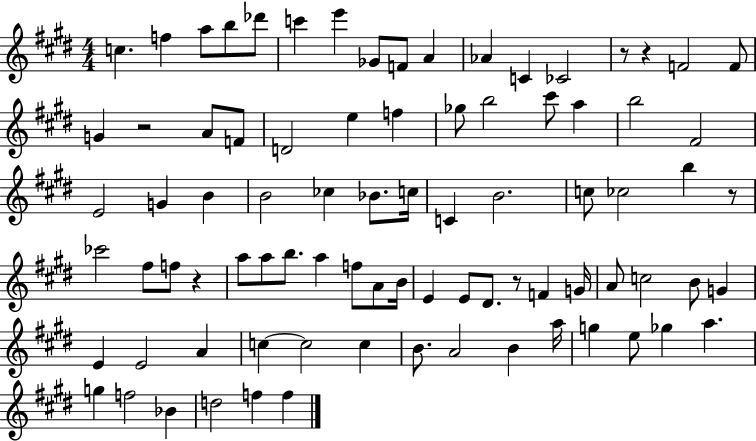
{
  \clef treble
  \numericTimeSignature
  \time 4/4
  \key e \major
  c''4. f''4 a''8 b''8 des'''8 | c'''4 e'''4 ges'8 f'8 a'4 | aes'4 c'4 ces'2 | r8 r4 f'2 f'8 | \break g'4 r2 a'8 f'8 | d'2 e''4 f''4 | ges''8 b''2 cis'''8 a''4 | b''2 fis'2 | \break e'2 g'4 b'4 | b'2 ces''4 bes'8. c''16 | c'4 b'2. | c''8 ces''2 b''4 r8 | \break ces'''2 fis''8 f''8 r4 | a''8 a''8 b''8. a''4 f''8 a'8 b'16 | e'4 e'8 dis'8. r8 f'4 g'16 | a'8 c''2 b'8 g'4 | \break e'4 e'2 a'4 | c''4~ c''2 c''4 | b'8. a'2 b'4 a''16 | g''4 e''8 ges''4 a''4. | \break g''4 f''2 bes'4 | d''2 f''4 f''4 | \bar "|."
}